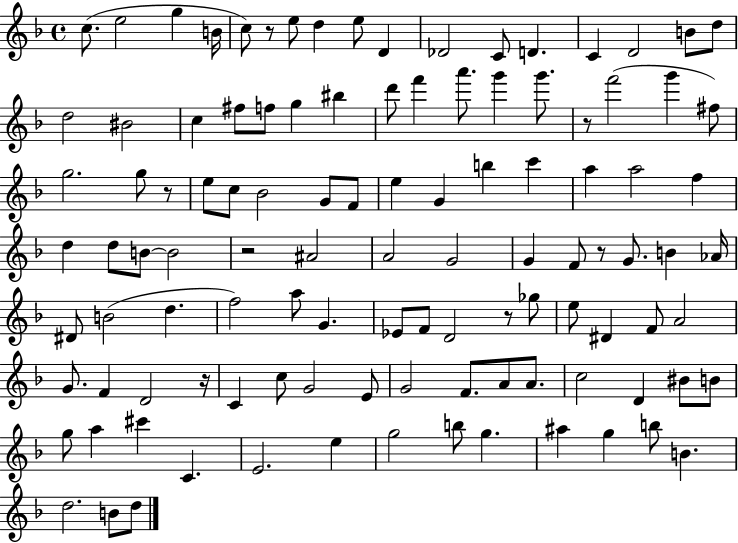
C5/e. E5/h G5/q B4/s C5/e R/e E5/e D5/q E5/e D4/q Db4/h C4/e D4/q. C4/q D4/h B4/e D5/e D5/h B#4/h C5/q F#5/e F5/e G5/q B#5/q D6/e F6/q A6/e. G6/q G6/e. R/e F6/h G6/q F#5/e G5/h. G5/e R/e E5/e C5/e Bb4/h G4/e F4/e E5/q G4/q B5/q C6/q A5/q A5/h F5/q D5/q D5/e B4/e B4/h R/h A#4/h A4/h G4/h G4/q F4/e R/e G4/e. B4/q Ab4/s D#4/e B4/h D5/q. F5/h A5/e G4/q. Eb4/e F4/e D4/h R/e Gb5/e E5/e D#4/q F4/e A4/h G4/e. F4/q D4/h R/s C4/q C5/e G4/h E4/e G4/h F4/e. A4/e A4/e. C5/h D4/q B#4/e B4/e G5/e A5/q C#6/q C4/q. E4/h. E5/q G5/h B5/e G5/q. A#5/q G5/q B5/e B4/q. D5/h. B4/e D5/e